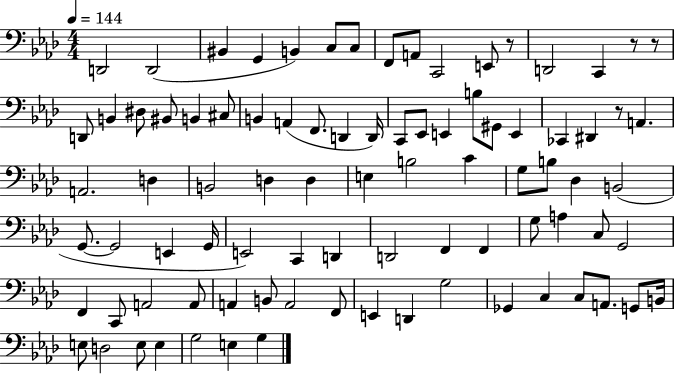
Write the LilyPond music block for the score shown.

{
  \clef bass
  \numericTimeSignature
  \time 4/4
  \key aes \major
  \tempo 4 = 144
  d,2 d,2( | bis,4 g,4 b,4) c8 c8 | f,8 a,8 c,2 e,8 r8 | d,2 c,4 r8 r8 | \break d,8 b,4 dis8 bis,8 b,4 cis8 | b,4 a,4( f,8. d,4 d,16) | c,8 ees,8 e,4 b8 gis,8 e,4 | ces,4 dis,4 r8 a,4. | \break a,2. d4 | b,2 d4 d4 | e4 b2 c'4 | g8 b8 des4 b,2( | \break g,8.~ g,2 e,4 g,16 | e,2) c,4 d,4 | d,2 f,4 f,4 | g8 a4 c8 g,2 | \break f,4 c,8 a,2 a,8 | a,4 b,8 a,2 f,8 | e,4 d,4 g2 | ges,4 c4 c8 a,8. g,8 b,16 | \break e8 d2 e8 e4 | g2 e4 g4 | \bar "|."
}